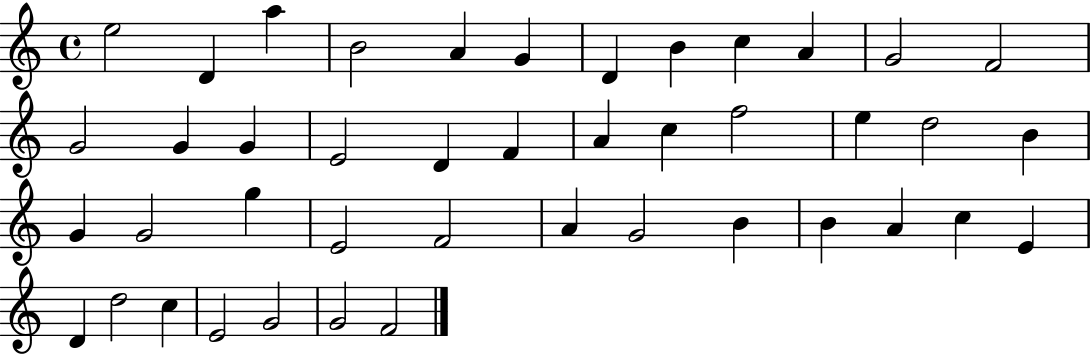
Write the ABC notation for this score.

X:1
T:
M:C
L:1/8
K:C
e4 D2 a2 | B4 A2 G2 | D2 B2 c2 A2 | G4 F4 |
G4 G2 G2 | E4 D2 F2 | A2 c2 f4 | e2 d4 B2 |
G2 G4 g2 | E4 F4 | A2 G4 B2 | B2 A2 c2 E2 |
D2 d4 c2 | E4 G4 | G4 F4 |]